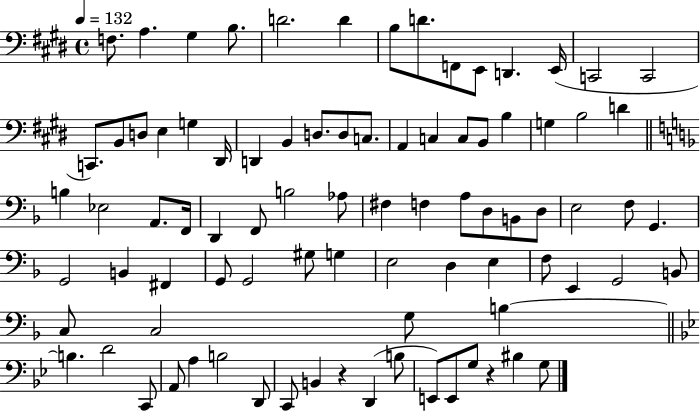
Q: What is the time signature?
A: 4/4